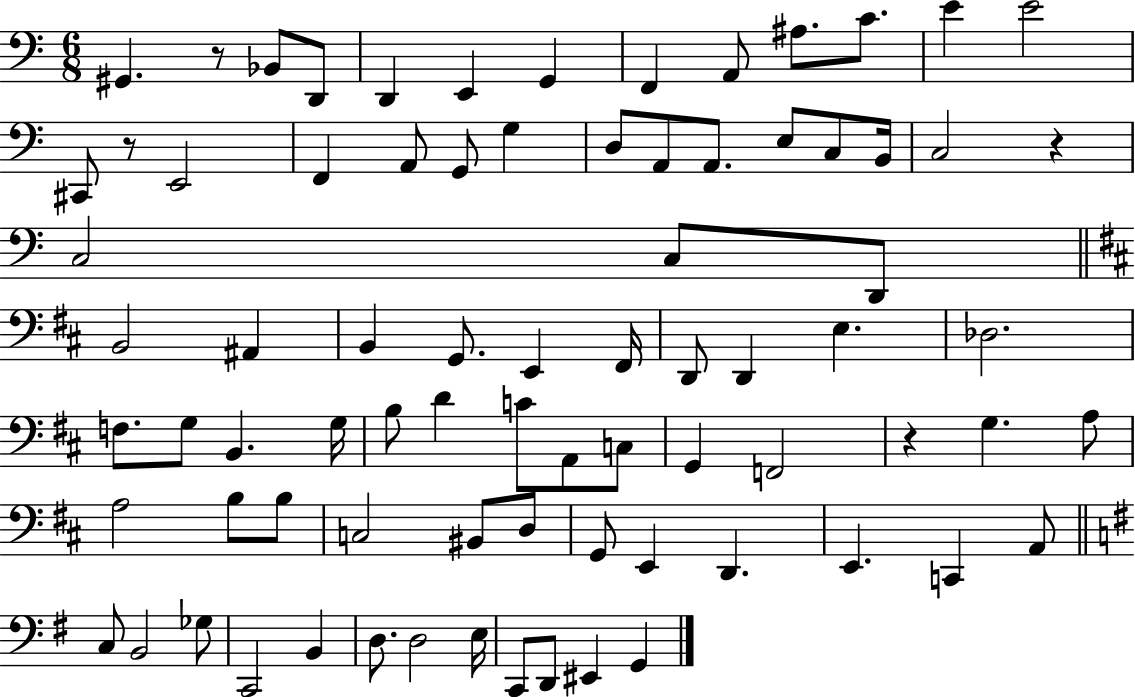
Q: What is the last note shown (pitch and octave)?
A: G2